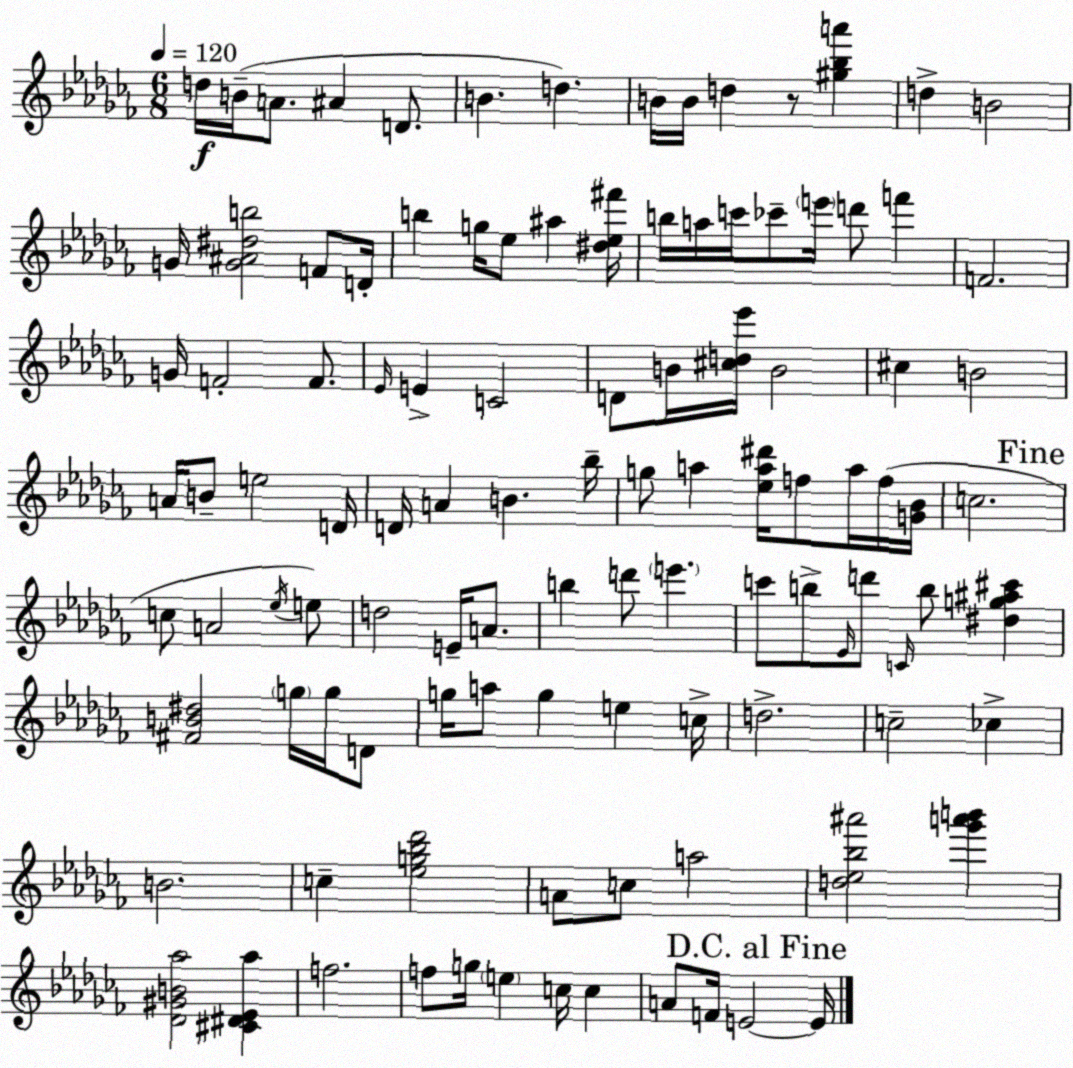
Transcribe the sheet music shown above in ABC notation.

X:1
T:
M:6/8
L:1/8
Q:1/4=120
K:Abm
!f!=d/2 (!tenuto!=B/2 =A3/2 ^A2 =D3/2 | =B3 =d3) | =B/2 =B/2 =d2 z [^g_b=a']2 | !accent!=d2 =B4 |
=G/2 [=G^A^d=b]4 =F .=D/2 | =b2 =g/2 e ^a2 [^de^f']/2 | =b/2 =a/2 =c'/2 !tenuto!_c' =e'/2 =d' =f'2 | =F6 |
=G/2 .=F4 =F3/2 | {E/2} !accent!=E2 =C4 | =D =B/2 [^c=de']/2 =B4 | ^c2 =B4 |
=A/2 !tenuto!=B =e4 =D/2 | =D/2 =A2 =B3 !tenuto!_b/2 | =g =a2 [e=a^d']/2 =f =a/2 (=f/2 [=GB]/2 | =c6 "^Fine"|
=c =A4 {/e/2} =e) | =d4 !tenuto!=E/2 =A3/2 | =b2 =d' =e'3 | =c' !accent!=b {E/2} =d' {=C/2} =b [^d=g^a^c']2 |
[^F=B^d]4 =g/2 =g/2 =D | =g/2 =a =g2 =e2 !accent!=c/2 | !accent!=d6 | !tenuto!=c4 !accent!_c2 |
=B6 | !tenuto!=c2 [e=gbd']4 | =A =c =a4 | [=deb^a']4 [g'=a'=b']2 |
[D^G=Ba]4 [^C^DEa]2 | =f6 | =f =g/2 =e2 =c/2 =c2 | =A =F/2 =E4- =E/2 "^D.C. al Fine"|]